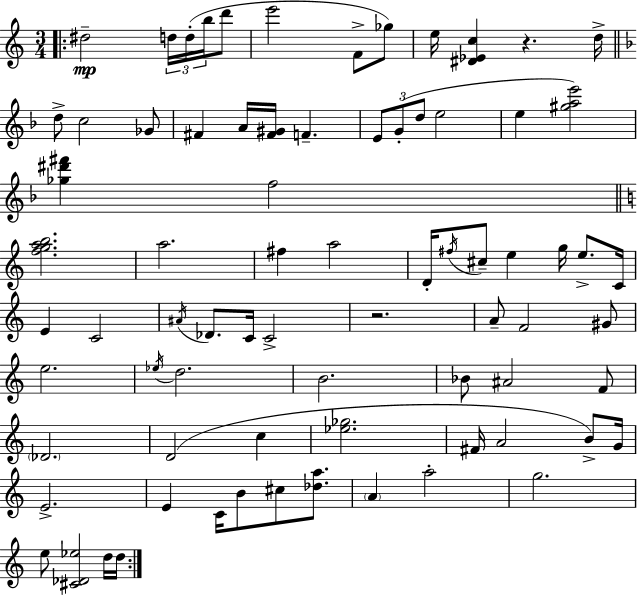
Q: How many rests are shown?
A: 2